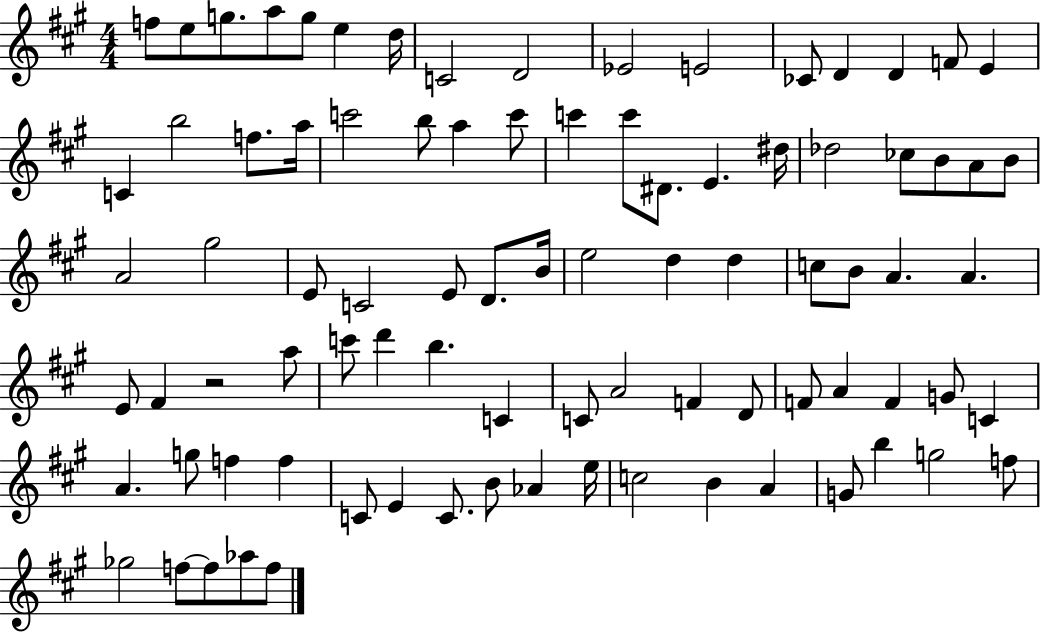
{
  \clef treble
  \numericTimeSignature
  \time 4/4
  \key a \major
  f''8 e''8 g''8. a''8 g''8 e''4 d''16 | c'2 d'2 | ees'2 e'2 | ces'8 d'4 d'4 f'8 e'4 | \break c'4 b''2 f''8. a''16 | c'''2 b''8 a''4 c'''8 | c'''4 c'''8 dis'8. e'4. dis''16 | des''2 ces''8 b'8 a'8 b'8 | \break a'2 gis''2 | e'8 c'2 e'8 d'8. b'16 | e''2 d''4 d''4 | c''8 b'8 a'4. a'4. | \break e'8 fis'4 r2 a''8 | c'''8 d'''4 b''4. c'4 | c'8 a'2 f'4 d'8 | f'8 a'4 f'4 g'8 c'4 | \break a'4. g''8 f''4 f''4 | c'8 e'4 c'8. b'8 aes'4 e''16 | c''2 b'4 a'4 | g'8 b''4 g''2 f''8 | \break ges''2 f''8~ f''8 aes''8 f''8 | \bar "|."
}